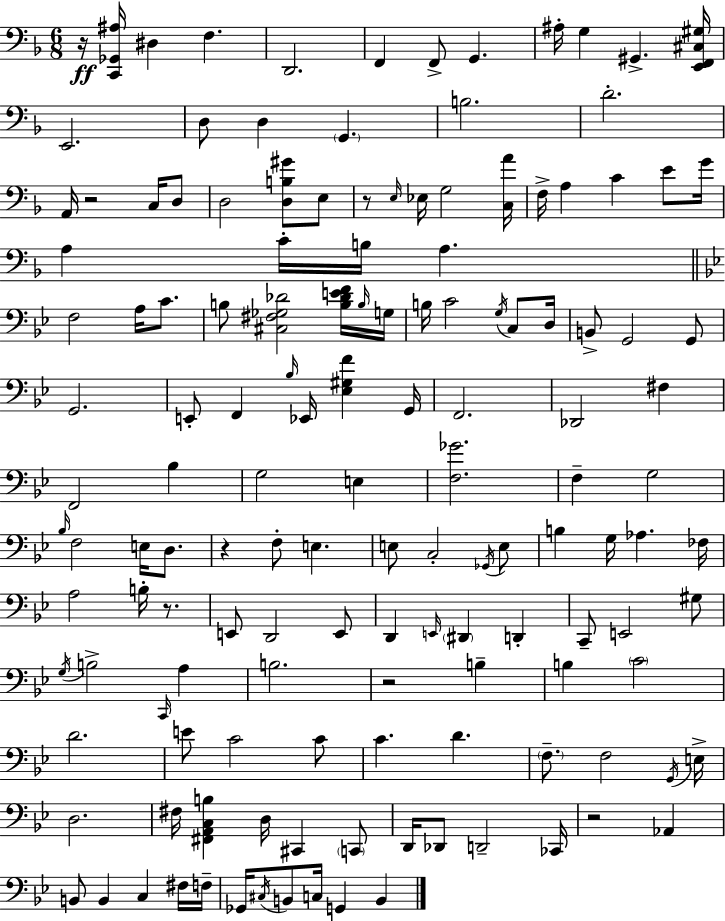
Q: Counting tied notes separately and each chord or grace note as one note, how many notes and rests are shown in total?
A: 142